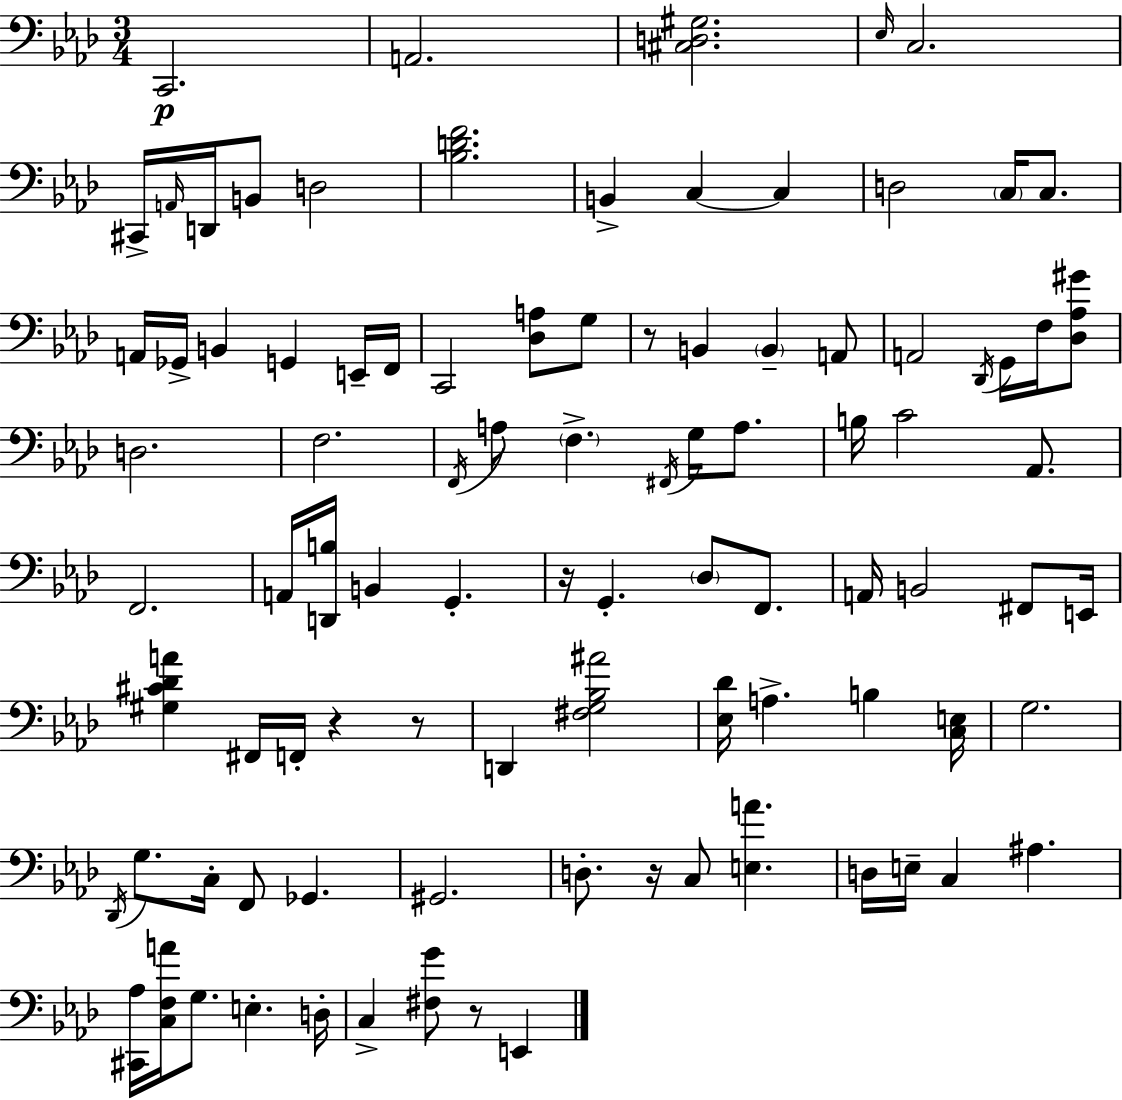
X:1
T:
M:3/4
L:1/8
K:Ab clef=bass
!p!C,,6 | =A,,6 | [^C,=D,^G,]6 | {E,/2} C,6 |
!accent!^C,,/2 {=A,,/2} =D,,/2 =B,, =D,4 | [B,=DF]6 | !accent!=B,,2 C,2- C,2 | =D,4 C,/2 C,3/2 |
=A,,/2 !accent!_G,,/2 =B,,2 =G,,2 !tenuto!=E,,/2 F,,/2 | C,,4 [D,=A,] G, | z =B,,2 !tenuto!=B,,2 =A,, | =A,,4 {/D,,/2} G,,/2 F,/2 [D,_A,^G] |
=D,6 | F,6 | {/F,,/2} =A, !accent!F,3 {/^F,,/2} G,/2 =A,3/2 | =B,/2 C4 A,,3/2 |
F,,6 | =A,,/2 [=D,,=B,]/2 =B,,2 .G,,3 | z/2 .G,,3 D, F,,3/2 | =A,,/2 =B,,4 ^F,, =E,,/2 |
[^G,^CD=A]2 ^F,,/2 .=F,,/2 z2 z | =D,,2 [^F,G,B,^A]4 | [E,D]/2 !accent!=A,3 =B,2 [C,=E,]/2 | G,6 |
{/D,,/2} G,3/2 .C,/2 F,, _G,,3 | ^G,,6 | .=D,3/2 z/2 C, [=E,=A]3 | =D,/2 !tenuto!=E,/2 C,2 ^A,3 |
[^C,,A,]/2 [=C,F,=A]/2 G,3/2 .=E,3 .=D,/2 | !accent!C,2 [^F,G] z =E,,2 |]